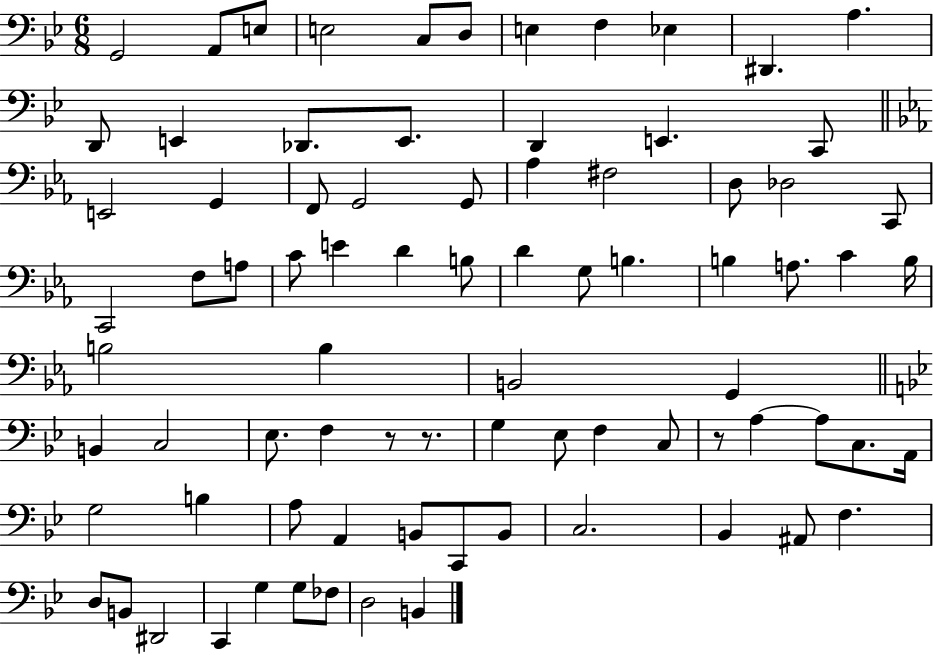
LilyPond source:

{
  \clef bass
  \numericTimeSignature
  \time 6/8
  \key bes \major
  g,2 a,8 e8 | e2 c8 d8 | e4 f4 ees4 | dis,4. a4. | \break d,8 e,4 des,8. e,8. | d,4 e,4. c,8 | \bar "||" \break \key c \minor e,2 g,4 | f,8 g,2 g,8 | aes4 fis2 | d8 des2 c,8 | \break c,2 f8 a8 | c'8 e'4 d'4 b8 | d'4 g8 b4. | b4 a8. c'4 b16 | \break b2 b4 | b,2 g,4 | \bar "||" \break \key bes \major b,4 c2 | ees8. f4 r8 r8. | g4 ees8 f4 c8 | r8 a4~ a8 c8. a,16 | \break g2 b4 | a8 a,4 b,8 c,8 b,8 | c2. | bes,4 ais,8 f4. | \break d8 b,8 dis,2 | c,4 g4 g8 fes8 | d2 b,4 | \bar "|."
}